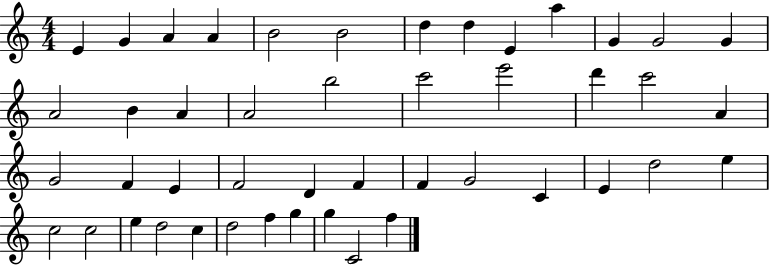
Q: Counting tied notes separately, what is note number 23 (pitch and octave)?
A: A4